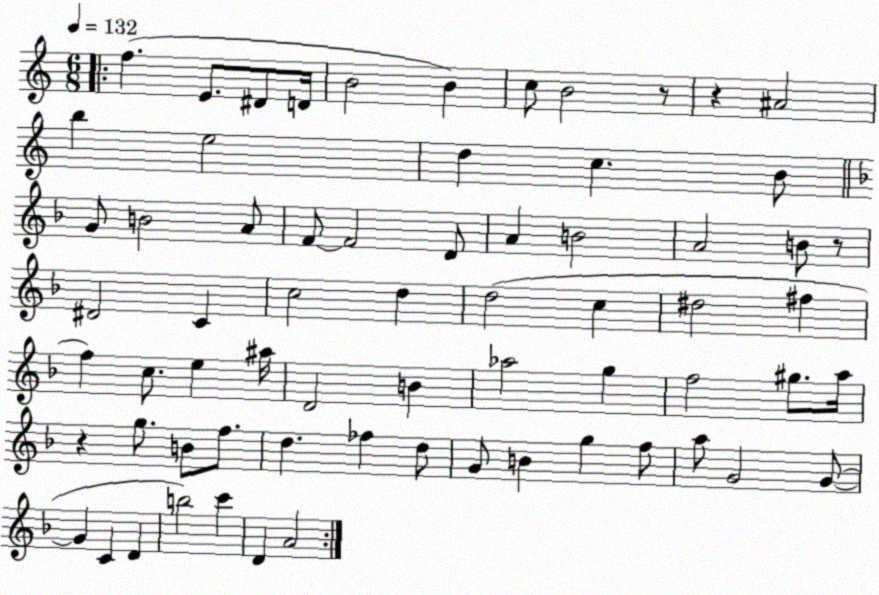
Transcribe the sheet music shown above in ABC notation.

X:1
T:
M:6/8
L:1/8
Q:1/4=132
K:C
|: (f3 E3/2 ^D =D/2 | B4 B2) | c B4 z | z2 ^A4 |
b2 e4 | d2 c3 B ||
K:F
G =B4 A | F- F4 D | A2 =B4 | A4 =B z |
^D4 C2 | c4 d2 | (d4 c2 | ^d4 ^f2 |
f2) c3/2 e2 ^a/2 | D4 =B2 | _a4 g2 | f4 ^g3/2 a/2 |
z2 g3/2 =B f3/2 | d3 _f2 d | G =B2 g2 f | a G4 (G- |
G2 C2 D2 | =b4) c'2 | D2 A4 :|